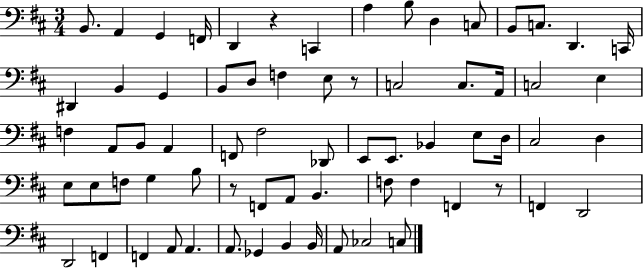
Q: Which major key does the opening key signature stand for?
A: D major